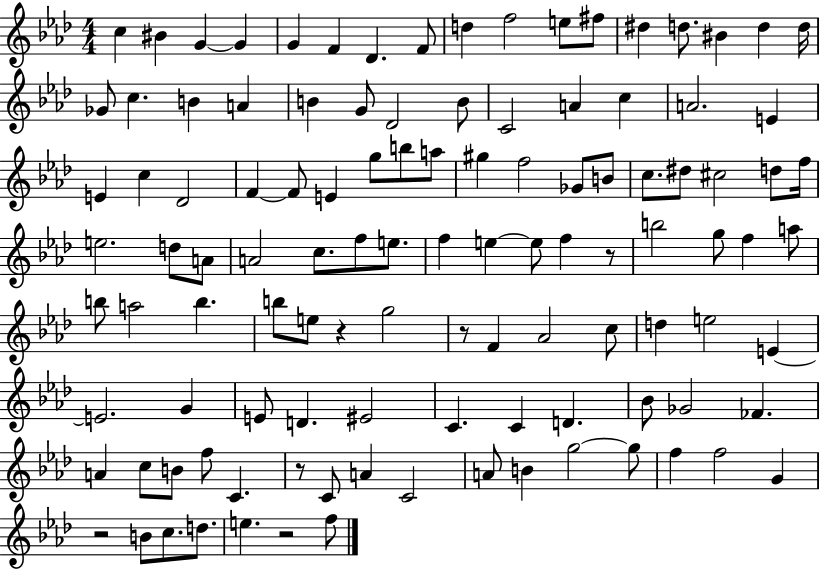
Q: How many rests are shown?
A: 6